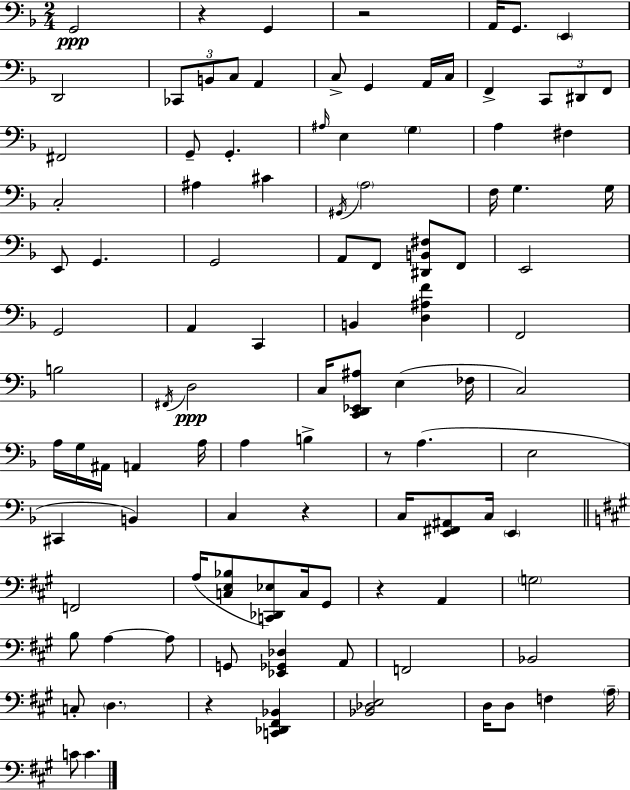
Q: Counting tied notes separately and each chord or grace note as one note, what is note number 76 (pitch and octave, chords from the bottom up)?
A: [C2,Db2,Eb3]